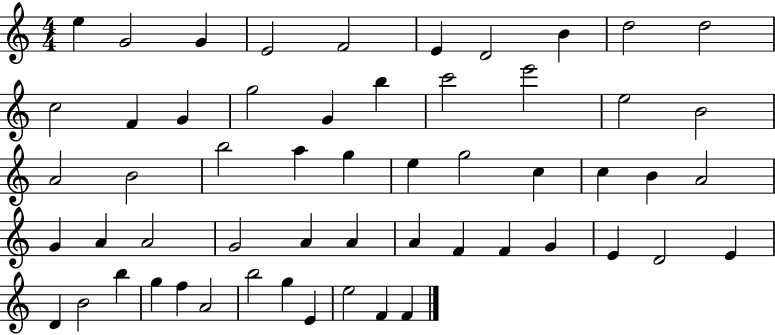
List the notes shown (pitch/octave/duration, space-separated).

E5/q G4/h G4/q E4/h F4/h E4/q D4/h B4/q D5/h D5/h C5/h F4/q G4/q G5/h G4/q B5/q C6/h E6/h E5/h B4/h A4/h B4/h B5/h A5/q G5/q E5/q G5/h C5/q C5/q B4/q A4/h G4/q A4/q A4/h G4/h A4/q A4/q A4/q F4/q F4/q G4/q E4/q D4/h E4/q D4/q B4/h B5/q G5/q F5/q A4/h B5/h G5/q E4/q E5/h F4/q F4/q